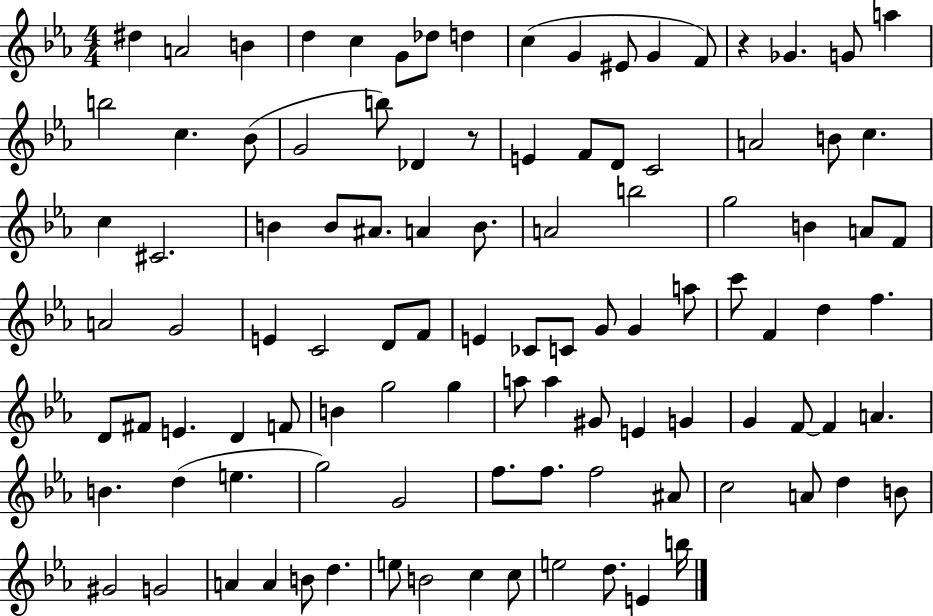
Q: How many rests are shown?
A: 2